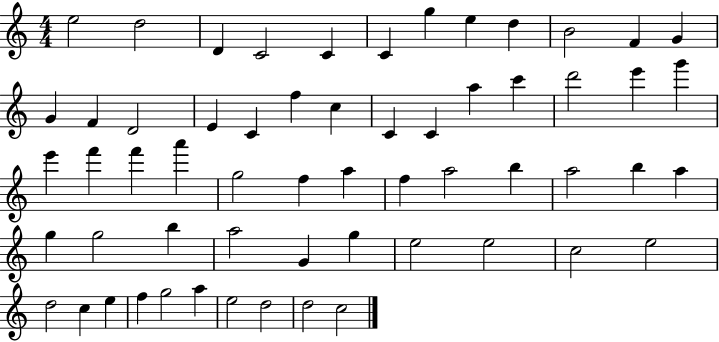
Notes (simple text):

E5/h D5/h D4/q C4/h C4/q C4/q G5/q E5/q D5/q B4/h F4/q G4/q G4/q F4/q D4/h E4/q C4/q F5/q C5/q C4/q C4/q A5/q C6/q D6/h E6/q G6/q E6/q F6/q F6/q A6/q G5/h F5/q A5/q F5/q A5/h B5/q A5/h B5/q A5/q G5/q G5/h B5/q A5/h G4/q G5/q E5/h E5/h C5/h E5/h D5/h C5/q E5/q F5/q G5/h A5/q E5/h D5/h D5/h C5/h